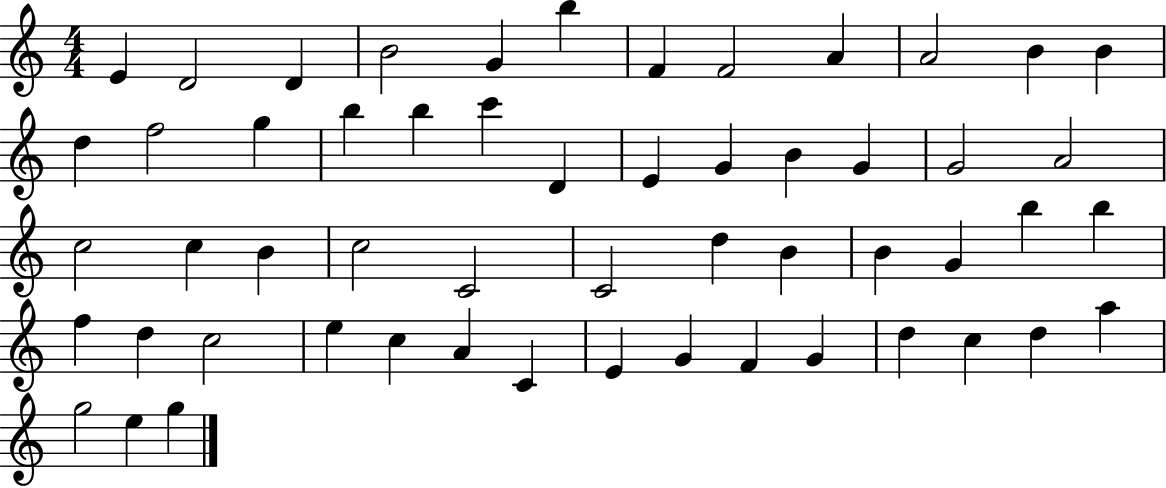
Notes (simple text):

E4/q D4/h D4/q B4/h G4/q B5/q F4/q F4/h A4/q A4/h B4/q B4/q D5/q F5/h G5/q B5/q B5/q C6/q D4/q E4/q G4/q B4/q G4/q G4/h A4/h C5/h C5/q B4/q C5/h C4/h C4/h D5/q B4/q B4/q G4/q B5/q B5/q F5/q D5/q C5/h E5/q C5/q A4/q C4/q E4/q G4/q F4/q G4/q D5/q C5/q D5/q A5/q G5/h E5/q G5/q